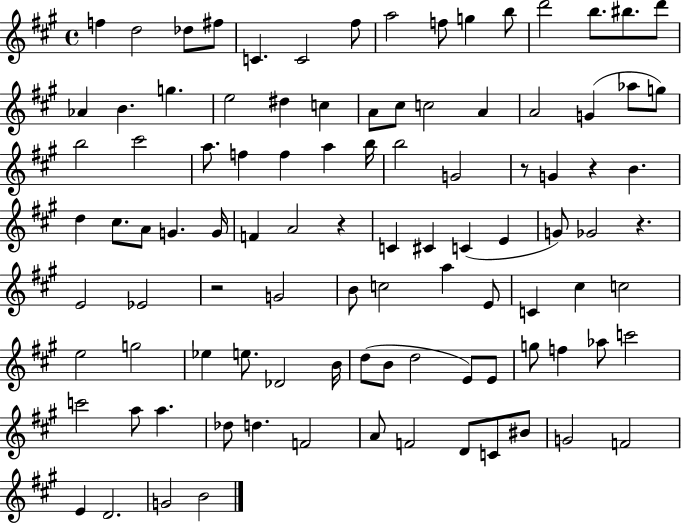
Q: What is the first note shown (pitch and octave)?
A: F5